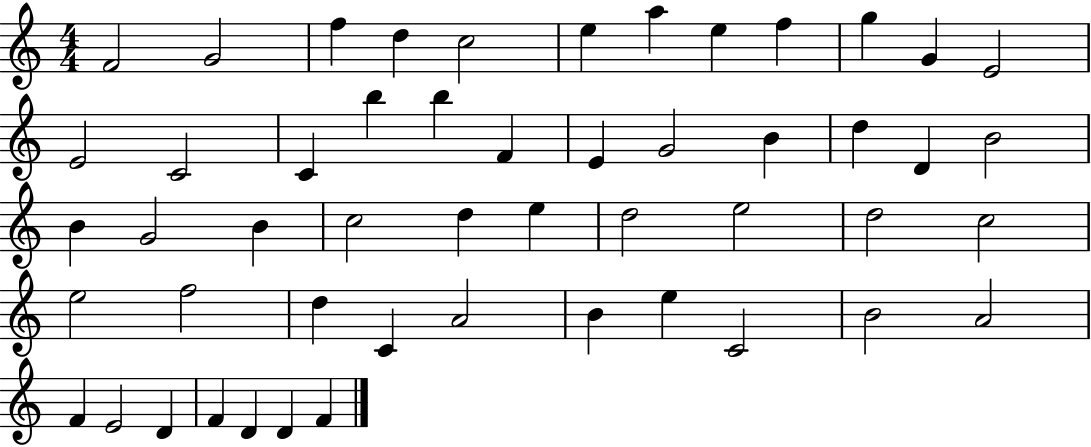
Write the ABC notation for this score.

X:1
T:
M:4/4
L:1/8
K:C
F4 G4 | f2 d2 c4 | e2 a2 e2 f2 | g2 G2 E4 |
E4 C4 | C2 b2 b2 F2 | E2 G4 B2 | d2 D2 B4 |
B2 G4 B2 | c4 d2 e2 | d4 e4 | d4 c4 |
e4 f4 | d2 C2 A4 | B2 e2 C4 | B4 A4 |
F2 E4 D2 | F2 D2 D2 F2 |]